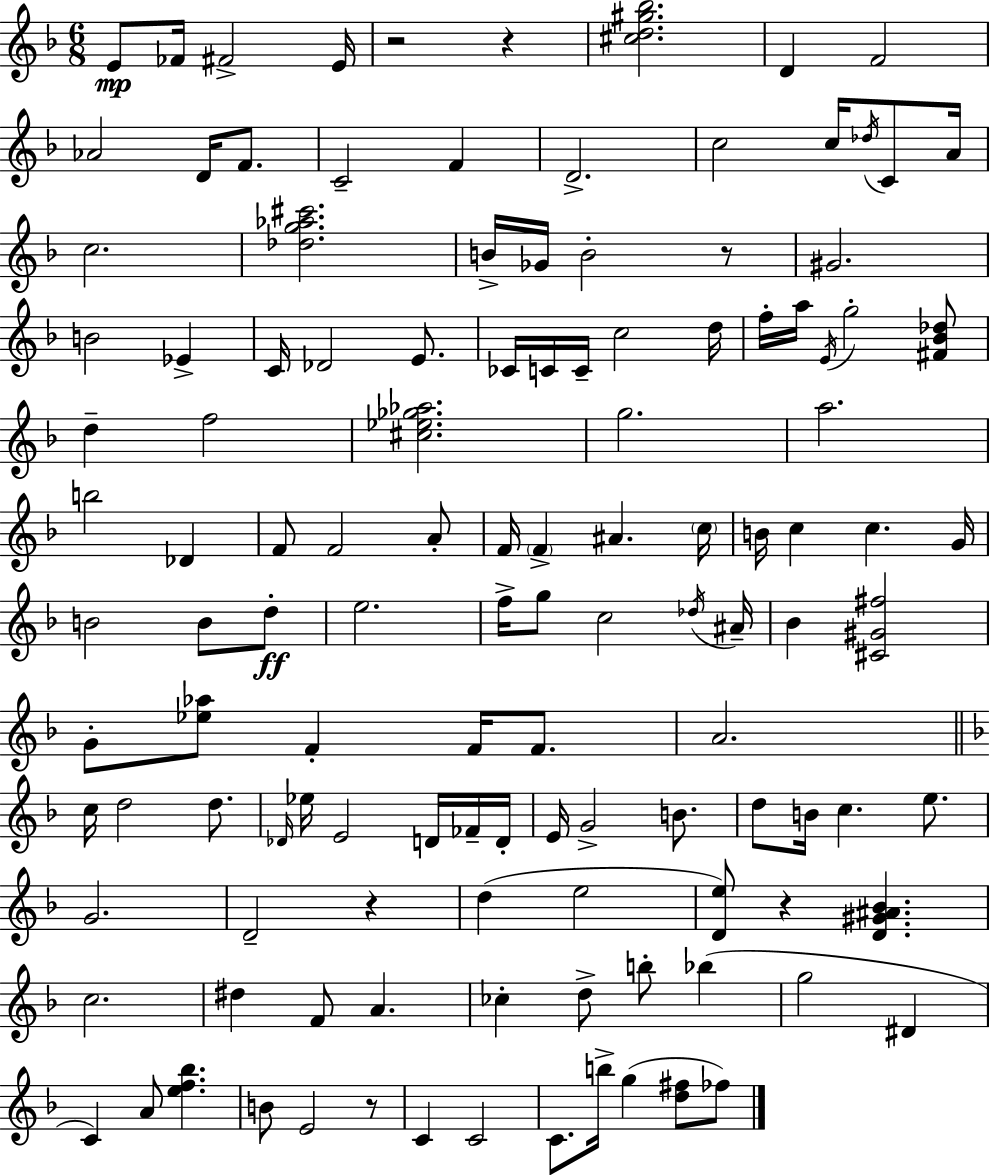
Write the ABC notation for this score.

X:1
T:
M:6/8
L:1/8
K:Dm
!mp!E _F/2 !accent!^F4 E/2 | z4 z2 | [^cd^gb]6 | D2 F4 |
_A4 D/2 F3/2 | !tenuto!C4 F2 | !accent!D6 | c4 c/2 {/_d/2} C A/2 |
c6 | [_dg_a^c']6 | !accent!=B/2 _G/2 .=B4 z | ^G6 |
=B4 !accent!_E2 | C/2 _D4 E3/2 | _C/2 =C/2 !tenuto!=C/2 =c4 d/2 | .f/2 a/2 {/E/2} .g4 [^FB_d] |
!tenuto!d2 f4 | [^c_e_g_a]6 | g6 | a6 |
=b4 _D2 | F F4 .A | F/2 !accent!F2 ^A3 c/2 | =B/2 c2 c3 G/2 |
=B4 =B !ff!.d | e6 | !accent!f/2 g c4 {/_d/2} !tenuto!^A/2 | B2 [^C^G^f]4 |
.G [_e_a] .F2 F/2 F3/2 | A6 ||
K:Dm
c/2 d4 d3/2 | {_D/2} _e/2 =E4 =D/2 !tenuto!_F/2 .=D/2 | E/2 !accent!G4 =B3/2 | d =B/2 c3 e3/2 |
G6 | !tenuto!D4 z2 | (d2 e4 | [De]) z2 [D^G^AB]3 |
c6 | ^d2 F A3 | ._c2 !accent!d .=b (_b2 | g4 ^D2 |
C2) A [efb]3 | =B E4 z | C2 C4 | C3/2 !accent!=b/2 (g2 [d^f] _f) |]